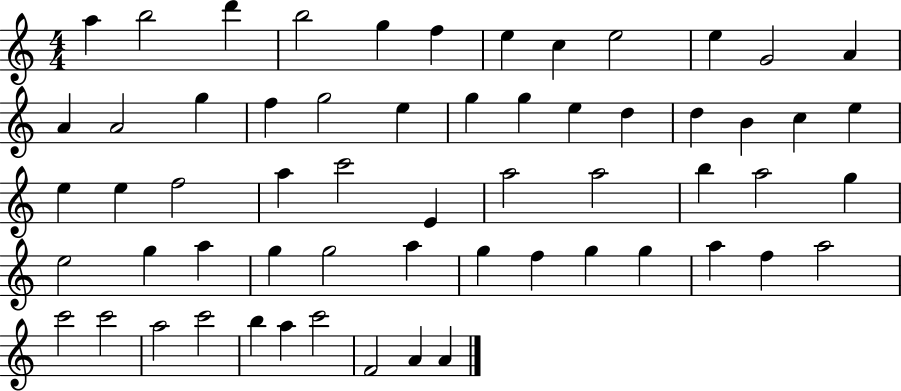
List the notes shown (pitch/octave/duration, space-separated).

A5/q B5/h D6/q B5/h G5/q F5/q E5/q C5/q E5/h E5/q G4/h A4/q A4/q A4/h G5/q F5/q G5/h E5/q G5/q G5/q E5/q D5/q D5/q B4/q C5/q E5/q E5/q E5/q F5/h A5/q C6/h E4/q A5/h A5/h B5/q A5/h G5/q E5/h G5/q A5/q G5/q G5/h A5/q G5/q F5/q G5/q G5/q A5/q F5/q A5/h C6/h C6/h A5/h C6/h B5/q A5/q C6/h F4/h A4/q A4/q